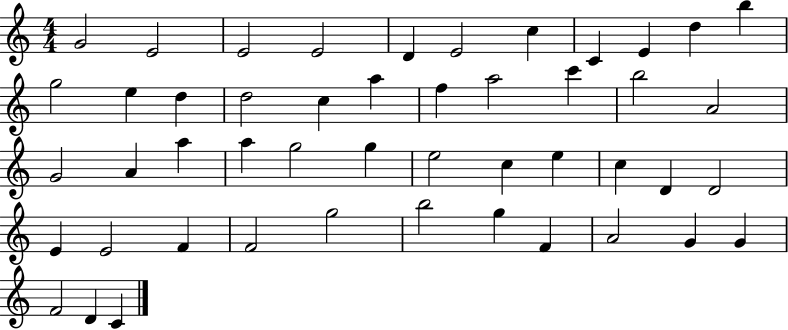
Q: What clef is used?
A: treble